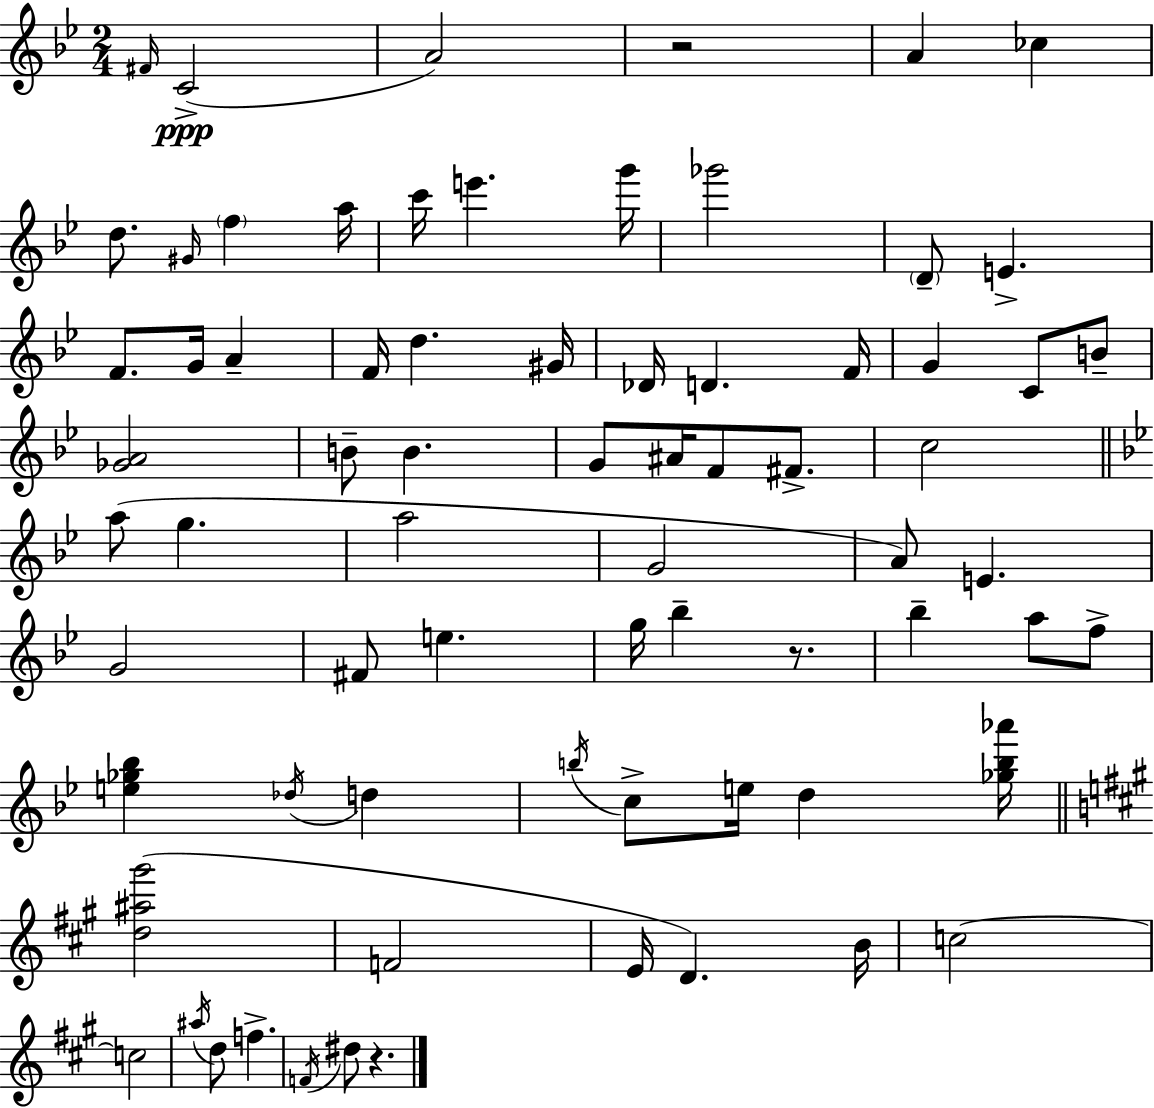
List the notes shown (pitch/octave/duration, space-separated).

{F#4/s} C4/h A4/h R/h A4/q Cb5/q D5/e. {G#4/s} F5/q A5/s C6/s E6/q. G6/s Gb6/h D4/e E4/q. F4/e. G4/s A4/q F4/s D5/q. G#4/s Db4/s D4/q. F4/s G4/q C4/e B4/e [Gb4,A4]/h B4/e B4/q. G4/e A#4/s F4/e F#4/e. C5/h A5/e G5/q. A5/h G4/h A4/e E4/q. G4/h F#4/e E5/q. G5/s Bb5/q R/e. Bb5/q A5/e F5/e [E5,Gb5,Bb5]/q {Db5/s} D5/q {B5/s} C5/e E5/s D5/q [Gb5,B5,Ab6]/s [D5,A#5,G#6]/h F4/h E4/s D4/q. B4/s C5/h C5/h {A#5/s} D5/e F5/q. {F4/s} D#5/e R/q.